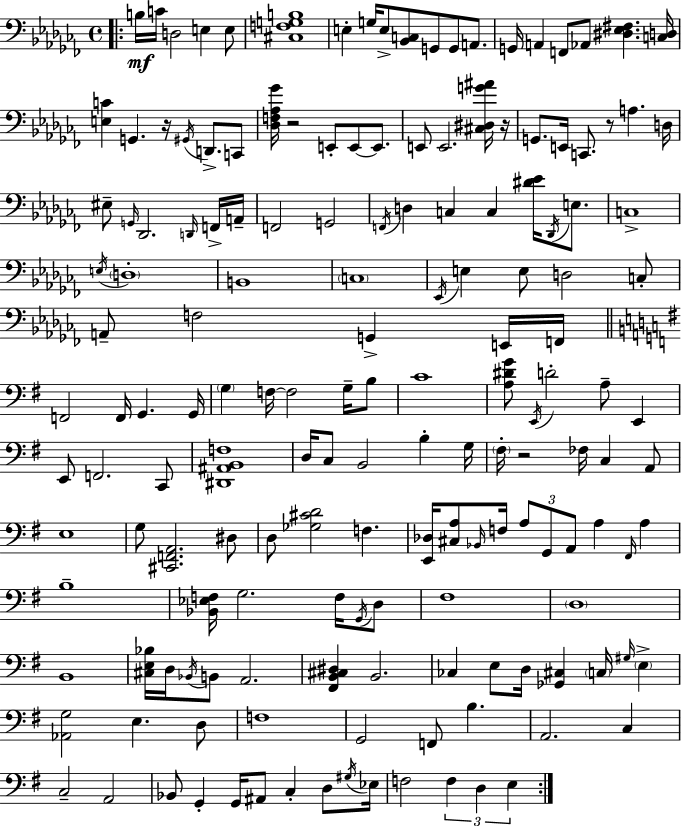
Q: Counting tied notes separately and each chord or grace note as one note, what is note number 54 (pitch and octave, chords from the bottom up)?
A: D3